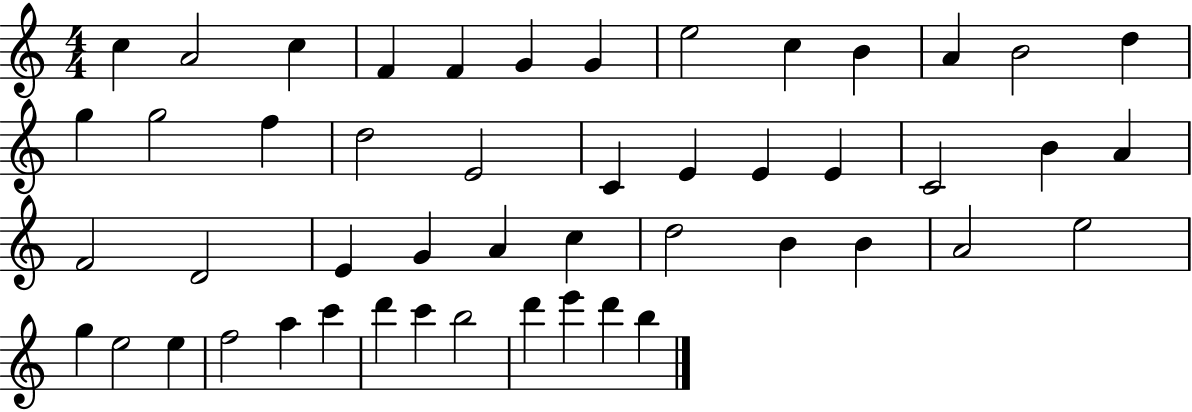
C5/q A4/h C5/q F4/q F4/q G4/q G4/q E5/h C5/q B4/q A4/q B4/h D5/q G5/q G5/h F5/q D5/h E4/h C4/q E4/q E4/q E4/q C4/h B4/q A4/q F4/h D4/h E4/q G4/q A4/q C5/q D5/h B4/q B4/q A4/h E5/h G5/q E5/h E5/q F5/h A5/q C6/q D6/q C6/q B5/h D6/q E6/q D6/q B5/q